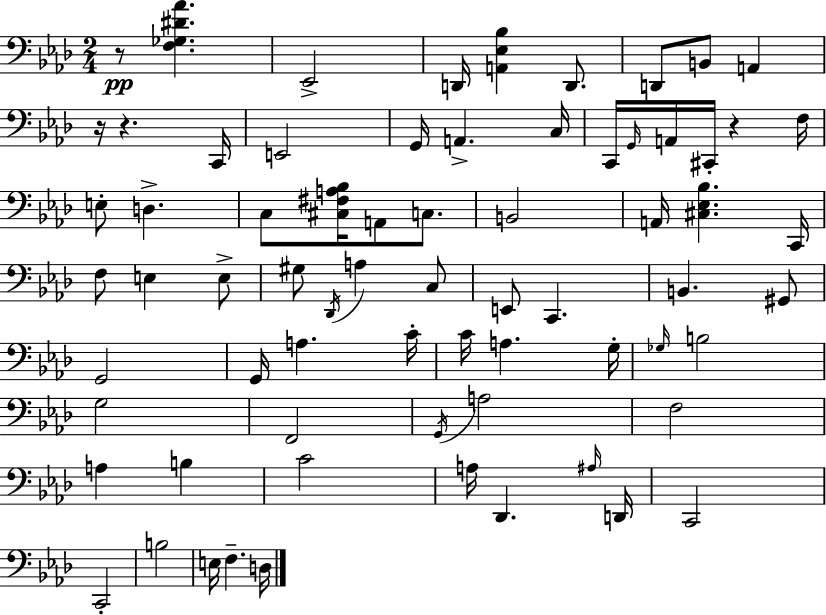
R/e [F3,Gb3,D#4,Ab4]/q. Eb2/h D2/s [A2,Eb3,Bb3]/q D2/e. D2/e B2/e A2/q R/s R/q. C2/s E2/h G2/s A2/q. C3/s C2/s {G2/s} A2/s C#2/s R/q F3/s E3/e D3/q. C3/e [C#3,F#3,A3,Bb3]/s A2/e C3/e. B2/h A2/s [C#3,Eb3,Bb3]/q. C2/s F3/e E3/q E3/e G#3/e {Db2/s} A3/q C3/e E2/e C2/q. B2/q. G#2/e G2/h G2/s A3/q. C4/s C4/s A3/q. G3/s {Gb3/s} B3/h G3/h F2/h {G2/s} A3/h F3/h A3/q B3/q C4/h A3/s Db2/q. {A#3/s} D2/s C2/h C2/h B3/h E3/s F3/q. D3/s